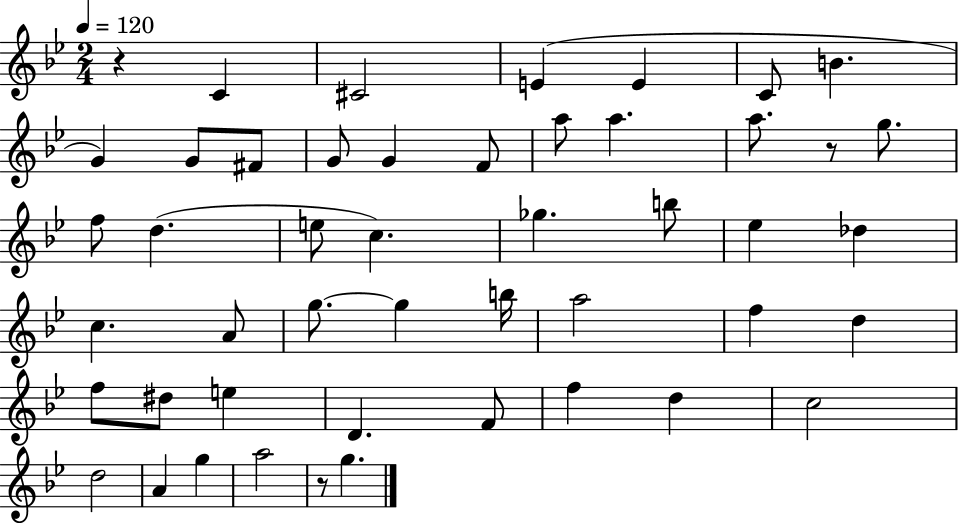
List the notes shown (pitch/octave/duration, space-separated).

R/q C4/q C#4/h E4/q E4/q C4/e B4/q. G4/q G4/e F#4/e G4/e G4/q F4/e A5/e A5/q. A5/e. R/e G5/e. F5/e D5/q. E5/e C5/q. Gb5/q. B5/e Eb5/q Db5/q C5/q. A4/e G5/e. G5/q B5/s A5/h F5/q D5/q F5/e D#5/e E5/q D4/q. F4/e F5/q D5/q C5/h D5/h A4/q G5/q A5/h R/e G5/q.